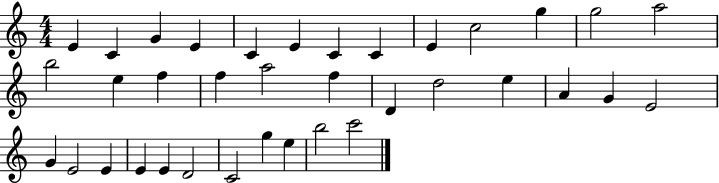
E4/q C4/q G4/q E4/q C4/q E4/q C4/q C4/q E4/q C5/h G5/q G5/h A5/h B5/h E5/q F5/q F5/q A5/h F5/q D4/q D5/h E5/q A4/q G4/q E4/h G4/q E4/h E4/q E4/q E4/q D4/h C4/h G5/q E5/q B5/h C6/h